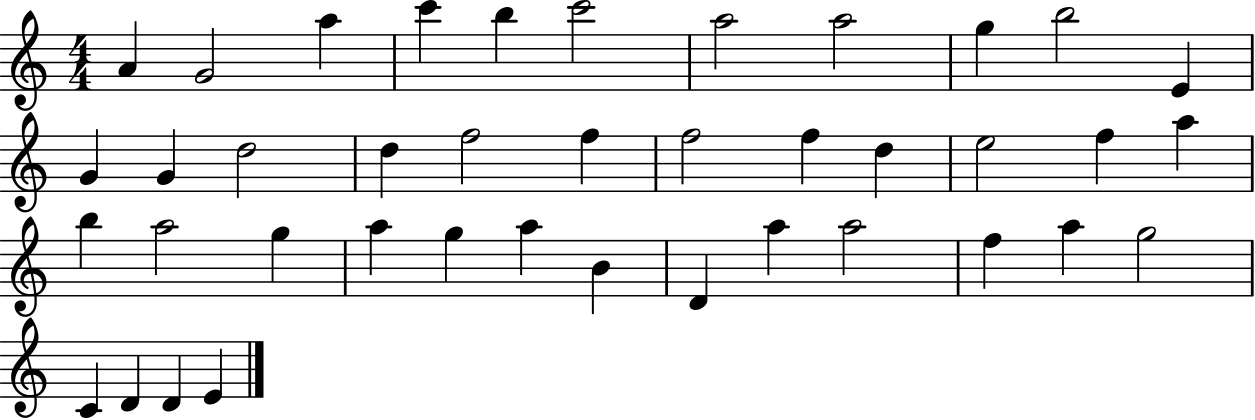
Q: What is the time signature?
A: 4/4